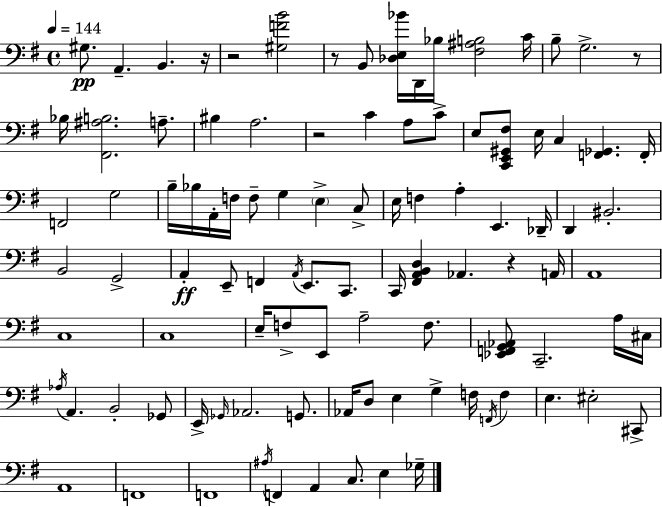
G#3/e. A2/q. B2/q. R/s R/h [G#3,F4,B4]/h R/e B2/e [Db3,E3,Bb4]/s D2/s Bb3/s [F#3,A#3,B3]/h C4/s B3/e G3/h. R/e Bb3/s [F#2,A#3,B3]/h. A3/e. B#3/q A3/h. R/h C4/q A3/e C4/e E3/e [C2,E2,G#2,F#3]/e E3/s C3/q [F2,Gb2]/q. F2/s F2/h G3/h B3/s Bb3/s A2/s F3/s F3/e G3/q E3/q C3/e E3/s F3/q A3/q E2/q. Db2/s D2/q B#2/h. B2/h G2/h A2/q E2/e F2/q {A2/s} E2/e. C2/e. C2/s [F#2,A2,B2,D3]/q Ab2/q. R/q A2/s A2/w C3/w C3/w E3/s F3/e E2/e A3/h F3/e. [Eb2,F2,G2,Ab2]/e C2/h. A3/s C#3/s {Ab3/s} A2/q. B2/h Gb2/e E2/s {Gb2/s} Ab2/h. G2/e. Ab2/s D3/e E3/q G3/q F3/s {F2/s} F3/q E3/q. E#3/h C#2/e A2/w F2/w F2/w {A#3/s} F2/q A2/q C3/e. E3/q Gb3/s